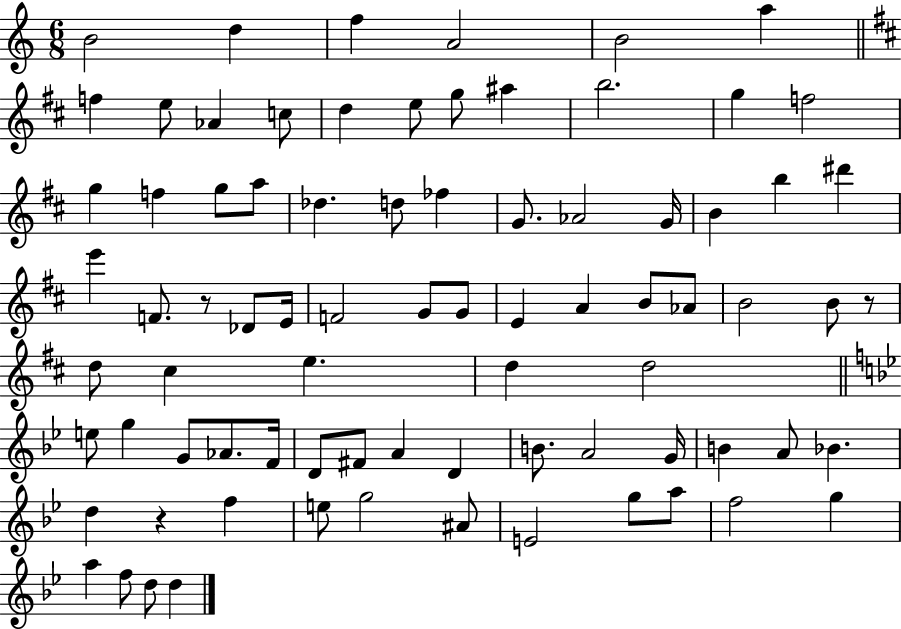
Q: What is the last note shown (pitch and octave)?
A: D5